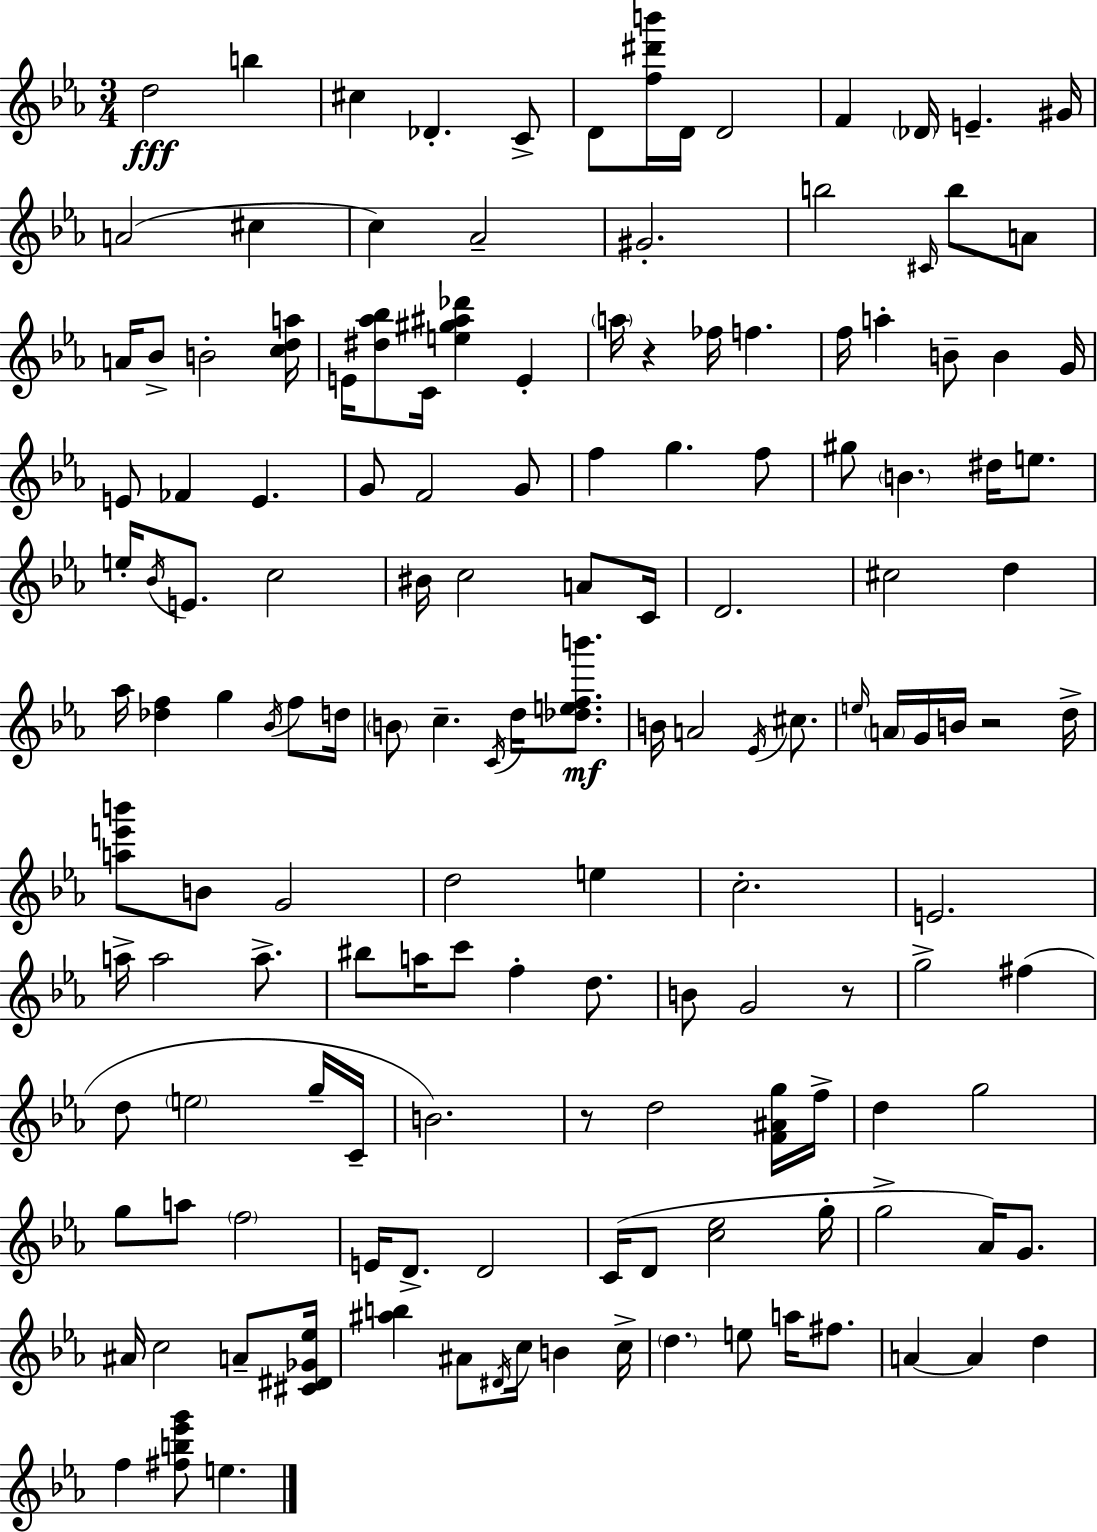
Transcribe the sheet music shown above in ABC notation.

X:1
T:
M:3/4
L:1/8
K:Eb
!fff!d4 =b2 | ^c2 ._D3 !accent!=C | D [f^d'=b']/2 =D/2 =D4 | F2 _D/2 !tenuto!=E3 ^G/2 |
(=A4 ^c2 | c2) !tenuto!A4 | .^G6 | =b4 {^C/2} =b =A |
=A/2 !accent!B .=B4 [cd=a]/2 | =E/2 [^dab] C/2 [=e^g^a_d']2 .=E2 | =a/2 z2 _f/2 =f3 | f/2 .=a2 !tenuto!=B =B2 G/2 |
=E _F2 =E3 | G F4 G | f2 g3 f | ^g =B3 ^d/2 =e3/2 |
.=e/2 {/B/2} =E3/2 c4 | ^B/2 c4 =A C/2 | D6 | ^c4 d2 |
a/2 [_df]2 g2 {/B/2} f =d/2 | =B !tenuto!c3 {/C/2} d/2 !mf![_d=ef=b']3/2 | =B/2 =A4 {/E/2} ^c3/2 | {=e/2} =A/2 G/2 =B/2 z4 !accent!d/2 |
[=a=e'=b'] =B G4 | d4 =e2 | .c6 | =E6 |
!accent!=a/2 =a4 !accent!=a3/2 | ^b =a/2 c' .f2 d3/2 | =B G4 z | !accent!g4 (^f2 |
d =e4 !tenuto!g/2 !tenuto!C/2 | =B6) | z d4 [F^Ag]/2 !accent!f/2 | d2 g4 |
g =a f4 | =E/2 !accent!D3/2 D4 | (C/2 D [ce]4 .g/2 | !accent!g4 A/2) G3/2 |
^A/2 c4 !tenuto!=A [^C^D_Ge]/2 | [^a=b]2 ^A {/^D/2} c/2 =B2 !accent!c/2 | d3 =e =a/2 ^f3/2 | =A2- =A2 d2 |
f2 [^f=be'g'] =e3 |]